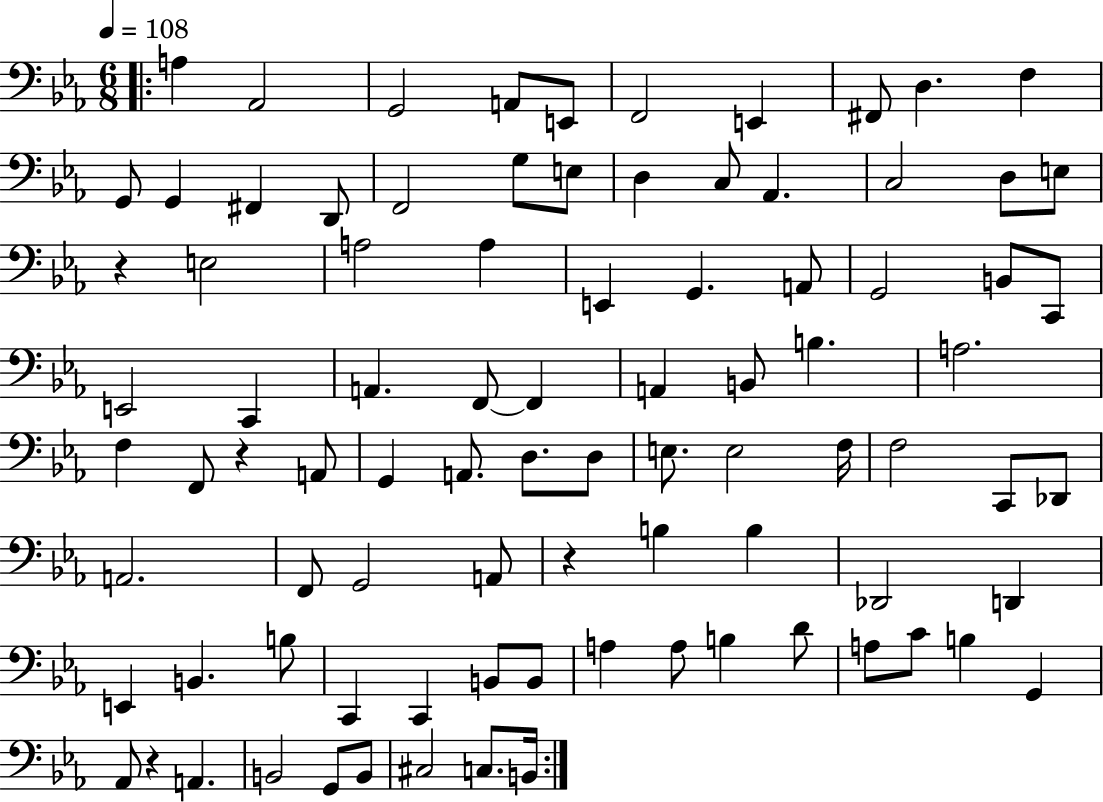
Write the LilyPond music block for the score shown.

{
  \clef bass
  \numericTimeSignature
  \time 6/8
  \key ees \major
  \tempo 4 = 108
  \repeat volta 2 { \bar ".|:" a4 aes,2 | g,2 a,8 e,8 | f,2 e,4 | fis,8 d4. f4 | \break g,8 g,4 fis,4 d,8 | f,2 g8 e8 | d4 c8 aes,4. | c2 d8 e8 | \break r4 e2 | a2 a4 | e,4 g,4. a,8 | g,2 b,8 c,8 | \break e,2 c,4 | a,4. f,8~ f,4 | a,4 b,8 b4. | a2. | \break f4 f,8 r4 a,8 | g,4 a,8. d8. d8 | e8. e2 f16 | f2 c,8 des,8 | \break a,2. | f,8 g,2 a,8 | r4 b4 b4 | des,2 d,4 | \break e,4 b,4. b8 | c,4 c,4 b,8 b,8 | a4 a8 b4 d'8 | a8 c'8 b4 g,4 | \break aes,8 r4 a,4. | b,2 g,8 b,8 | cis2 c8. b,16 | }
}